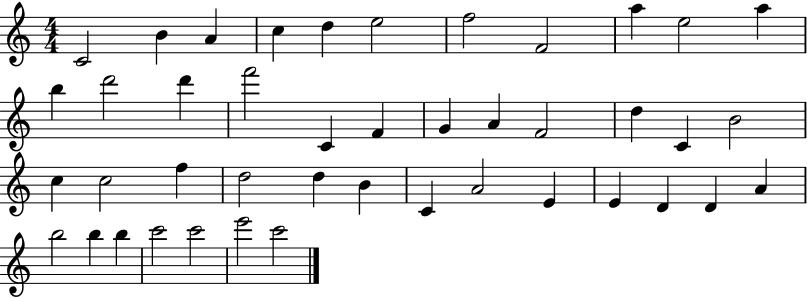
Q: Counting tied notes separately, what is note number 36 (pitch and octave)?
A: A4